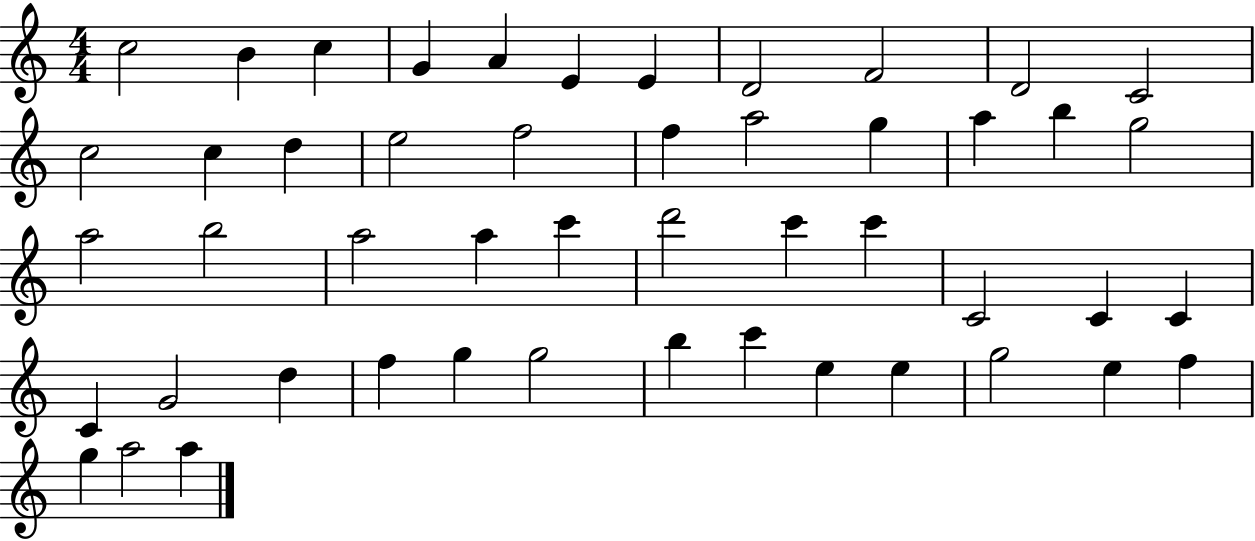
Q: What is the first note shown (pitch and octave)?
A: C5